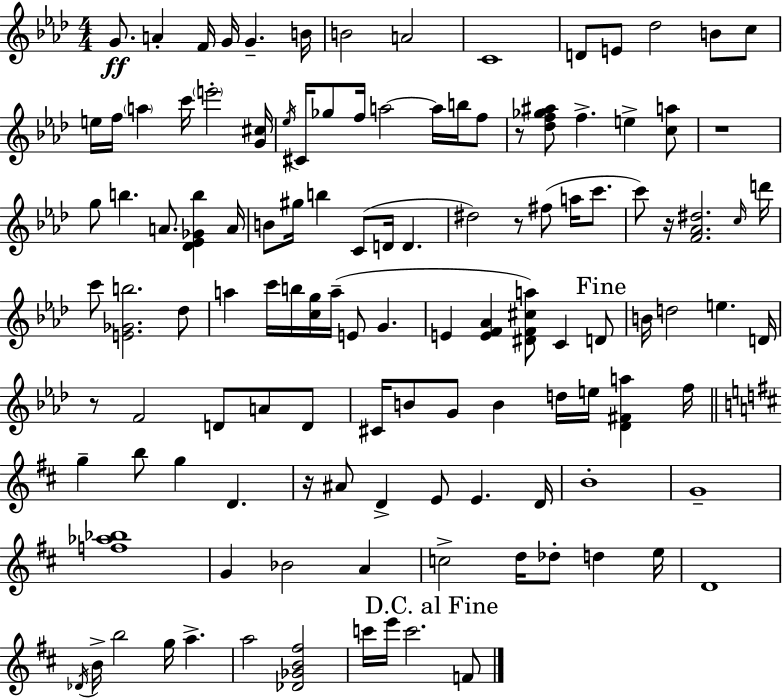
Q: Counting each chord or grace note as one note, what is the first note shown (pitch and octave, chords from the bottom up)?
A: G4